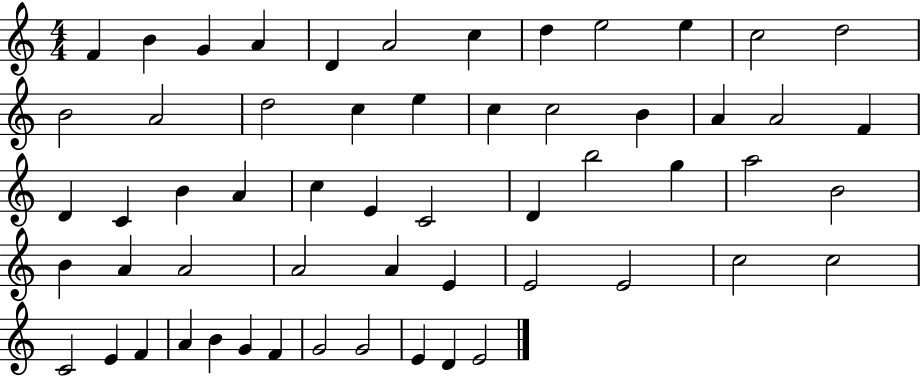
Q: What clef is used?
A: treble